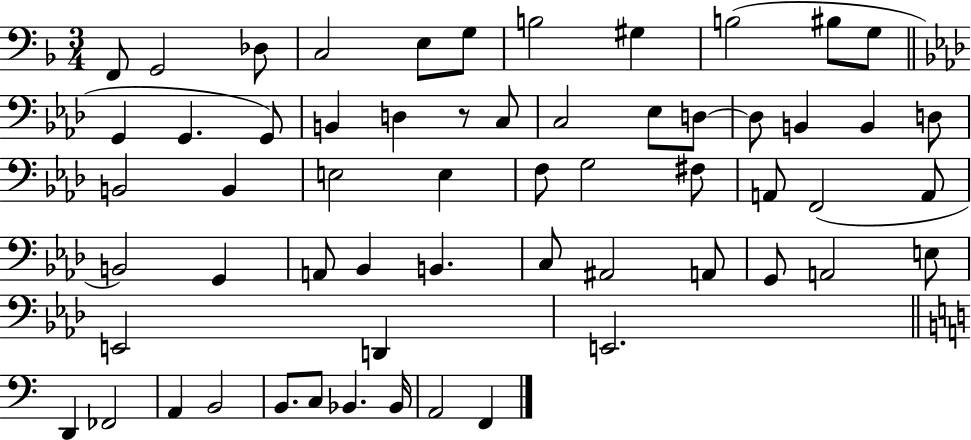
F2/e G2/h Db3/e C3/h E3/e G3/e B3/h G#3/q B3/h B#3/e G3/e G2/q G2/q. G2/e B2/q D3/q R/e C3/e C3/h Eb3/e D3/e D3/e B2/q B2/q D3/e B2/h B2/q E3/h E3/q F3/e G3/h F#3/e A2/e F2/h A2/e B2/h G2/q A2/e Bb2/q B2/q. C3/e A#2/h A2/e G2/e A2/h E3/e E2/h D2/q E2/h. D2/q Fb2/h A2/q B2/h B2/e. C3/e Bb2/q. Bb2/s A2/h F2/q